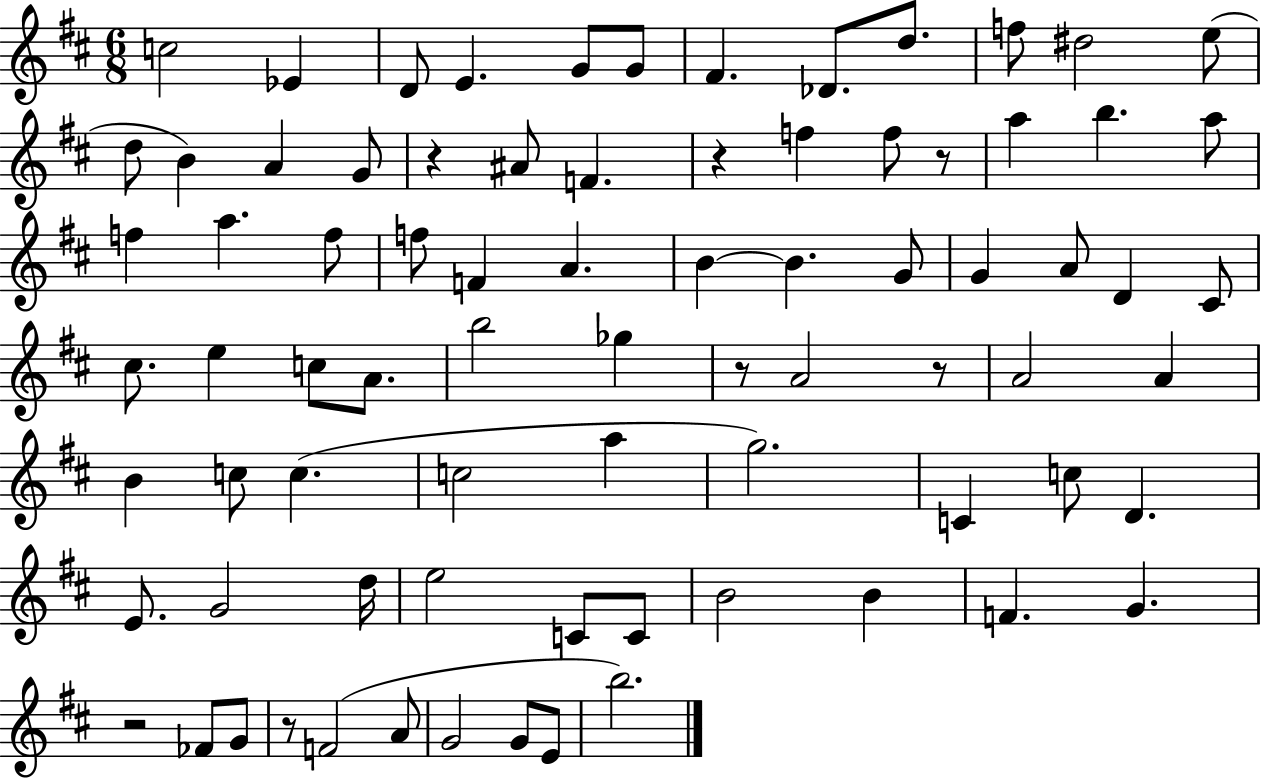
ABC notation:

X:1
T:
M:6/8
L:1/8
K:D
=c4 _E2 | D E3 G G | F3 _D3/2 =d3/2 | =f ^d4 (e |
d B2) A2 G | z2 ^A =F3 | z2 =f2 =f z | a2 b3 a |
=f2 a3 =f | =f =F2 A3 | B2- B3 G | G2 A D2 C |
c3/2 e2 =c A3/2 | b4 _g2 | z A4 z | A4 A2 |
B2 =c (=c3 | =c4 a2 | g6) | =C2 =c D3 |
E3/2 G4 d/2 | e4 =C =C | B4 B2 | =F3 G3 |
z4 _F G | z (=F4 A | G4 G E | b6) |]